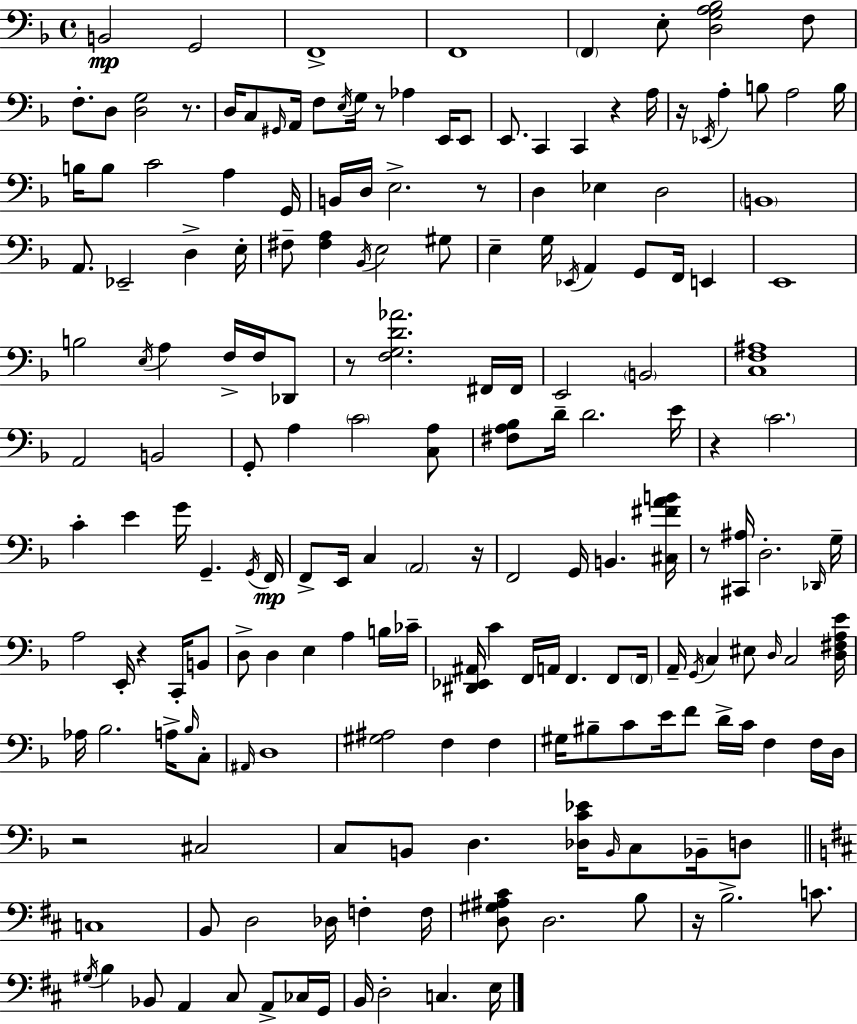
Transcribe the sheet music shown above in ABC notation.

X:1
T:
M:C
L:1/8
K:Dm clef=bass
!mp!=B,,4 G,,4 | !accent!F,,8 | F,,8 | F,,2 .E, [D,G,A,B,]4 F, |
.F,3/2 D, [D,G,]4 z3/2 | D,/2 C, {^G,,/2} A,,/2 F, {/E,/2} =G,/2 z _A,2 E,,/2 E,, | E,,3/2 C,,2 C,,2 z2 A,/2 | z/2 {/_E,,/2} .A,2 =B, A,4 =B,/2 |
=B,/2 =B, C4 A,2 G,,/2 | =B,,/2 D,/2 !accent!E,6 z | D,2 _E,2 D,4 | =B,,8 |
A,,3/2 !tenuto!_E,,4 !accent!D,2 .=E,/2 | !tenuto!^F, [^F,A,]2 {/B,,/2} E,4 ^G, | !tenuto!E,2 G,/2 {/_E,,/2} A,,2 G,, F,,/2 =E,,2 | E,,8 |
=B,4 {/E,/2} A,2 !accent!F,/2 F,/2 _D,, | z [F,G,D_A]6 ^F,,/2 ^F,,/2 | E,,4 =B,,4 | [C,F,^A,]8 |
A,,4 =B,,4 | .G,, A,2 C4 [C,A,] | [^F,A,B,] !tenuto!D/2 D6 E/2 | z2 C6 |
.C2 E2 G/2 !tenuto!G,,3 {/G,,/2} !mp!F,,/2 | !accent!F,, E,,/2 C,2 A,,4 z/2 | F,,4 G,,/2 =B,,3 [^C,^FA=B]/2 | z [^C,,^A,]/2 .D,6 {_D,,/2} !tenuto!G,/2 |
A,4 .E,,/2 z2 .C,,/2 =B,, | !accent!D, D,2 E,2 A,2 =B,/2 !tenuto!_C/2 | [^D,,_E,,^A,,]/2 C2 F,,/2 =A,,/2 F,,3 F,, F,,/2 | !tenuto!A,,/2 {/G,,/2} C,2 ^E, {D,/2} C,4 [D,^F,A,=E]/2 |
_A,/2 B,6 !accent!=A,/2 {B,/2} .C, | {^A,,/2} D,8 | [^G,^A,]4 F,2 F,2 | ^G,/2 !tenuto!^B, C E/2 F !accent!D/2 C/2 F,2 F,/2 D,/2 |
z4 ^C,4 | C, =B,, D,3 [_D,C_E]/2 {=B,,/2} C, !tenuto!_B,,/2 =D, ||
K:D clef=bass
=C,8 | B,, D,4 _D,/2 .=F,2 =F,/2 | [D,^G,^A,C] D,6 B, | z/2 !accent!B,6 =C3/2 |
{/^G,/2} B,2 _B,, A,,2 C, !accent!A,, _C,/2 =G,,/2 | B,,/2 .D,4 =C,3 E,/2 |]